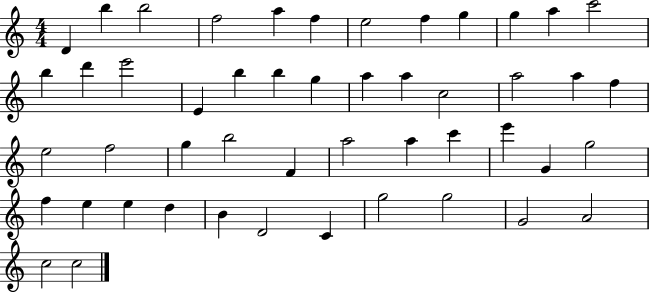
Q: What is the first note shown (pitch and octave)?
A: D4